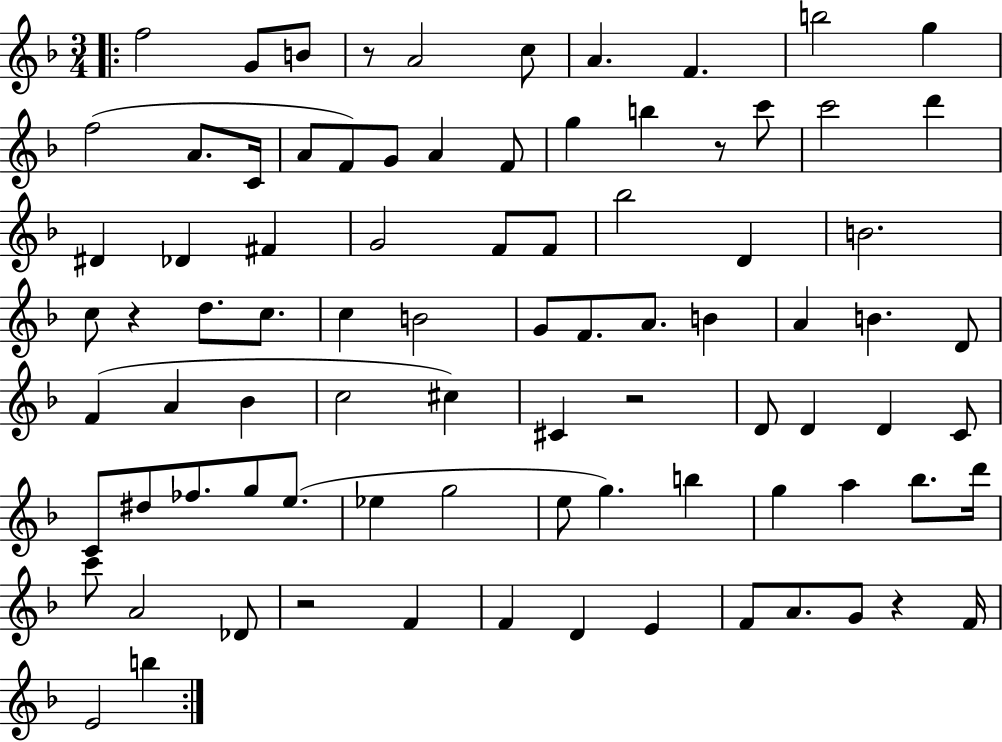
{
  \clef treble
  \numericTimeSignature
  \time 3/4
  \key f \major
  \repeat volta 2 { \bar ".|:" f''2 g'8 b'8 | r8 a'2 c''8 | a'4. f'4. | b''2 g''4 | \break f''2( a'8. c'16 | a'8 f'8) g'8 a'4 f'8 | g''4 b''4 r8 c'''8 | c'''2 d'''4 | \break dis'4 des'4 fis'4 | g'2 f'8 f'8 | bes''2 d'4 | b'2. | \break c''8 r4 d''8. c''8. | c''4 b'2 | g'8 f'8. a'8. b'4 | a'4 b'4. d'8 | \break f'4( a'4 bes'4 | c''2 cis''4) | cis'4 r2 | d'8 d'4 d'4 c'8 | \break c'8 dis''8 fes''8. g''8 e''8.( | ees''4 g''2 | e''8 g''4.) b''4 | g''4 a''4 bes''8. d'''16 | \break c'''8 a'2 des'8 | r2 f'4 | f'4 d'4 e'4 | f'8 a'8. g'8 r4 f'16 | \break e'2 b''4 | }
}